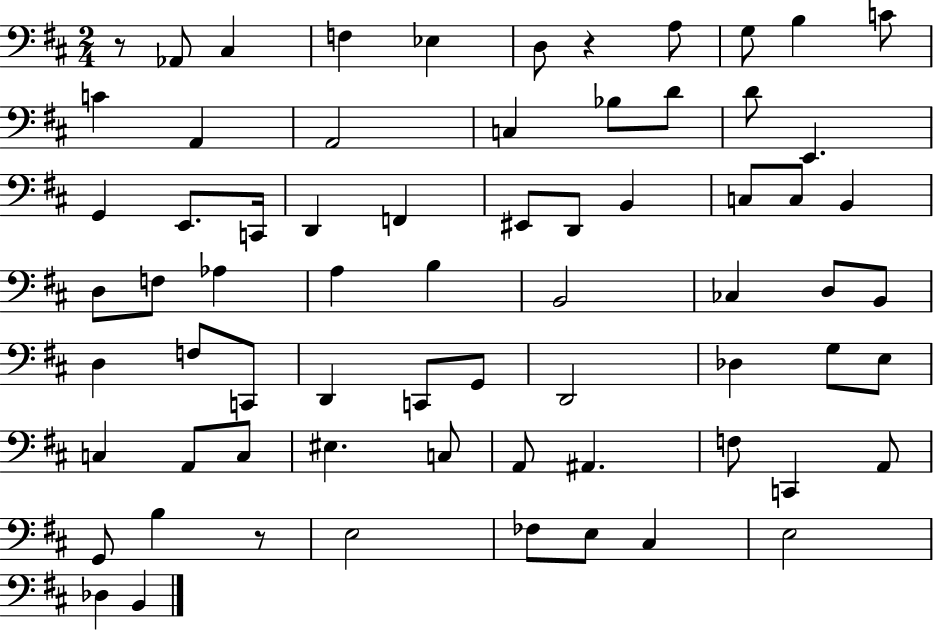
{
  \clef bass
  \numericTimeSignature
  \time 2/4
  \key d \major
  r8 aes,8 cis4 | f4 ees4 | d8 r4 a8 | g8 b4 c'8 | \break c'4 a,4 | a,2 | c4 bes8 d'8 | d'8 e,4. | \break g,4 e,8. c,16 | d,4 f,4 | eis,8 d,8 b,4 | c8 c8 b,4 | \break d8 f8 aes4 | a4 b4 | b,2 | ces4 d8 b,8 | \break d4 f8 c,8 | d,4 c,8 g,8 | d,2 | des4 g8 e8 | \break c4 a,8 c8 | eis4. c8 | a,8 ais,4. | f8 c,4 a,8 | \break g,8 b4 r8 | e2 | fes8 e8 cis4 | e2 | \break des4 b,4 | \bar "|."
}